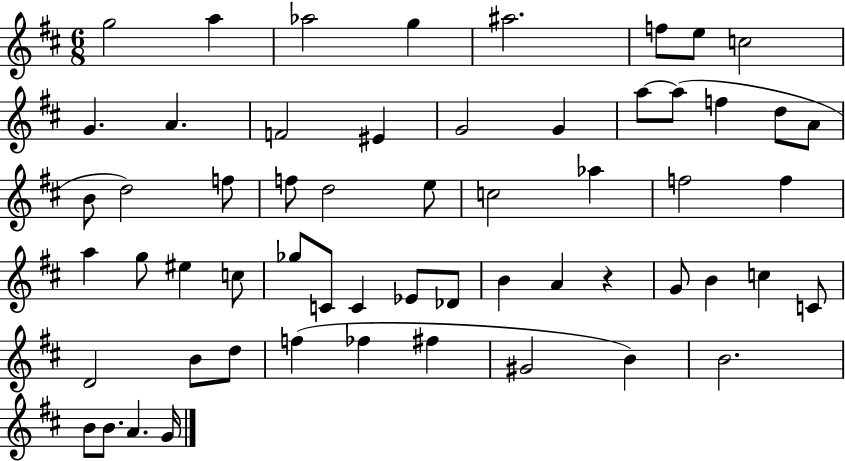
{
  \clef treble
  \numericTimeSignature
  \time 6/8
  \key d \major
  g''2 a''4 | aes''2 g''4 | ais''2. | f''8 e''8 c''2 | \break g'4. a'4. | f'2 eis'4 | g'2 g'4 | a''8~ a''8( f''4 d''8 a'8 | \break b'8 d''2) f''8 | f''8 d''2 e''8 | c''2 aes''4 | f''2 f''4 | \break a''4 g''8 eis''4 c''8 | ges''8 c'8 c'4 ees'8 des'8 | b'4 a'4 r4 | g'8 b'4 c''4 c'8 | \break d'2 b'8 d''8 | f''4( fes''4 fis''4 | gis'2 b'4) | b'2. | \break b'8 b'8. a'4. g'16 | \bar "|."
}